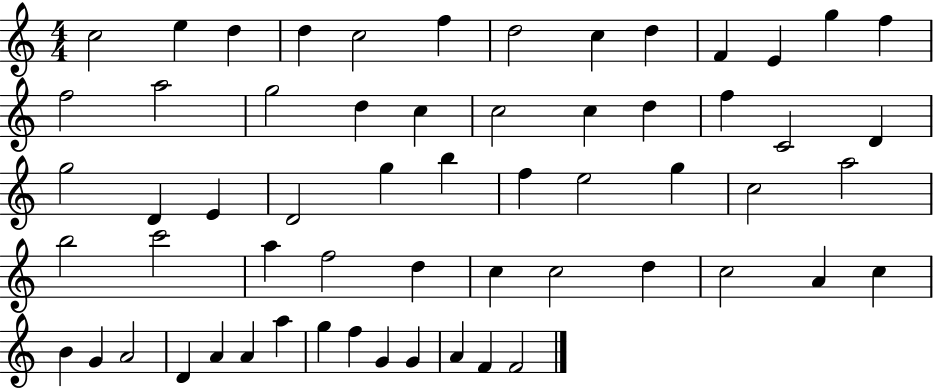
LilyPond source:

{
  \clef treble
  \numericTimeSignature
  \time 4/4
  \key c \major
  c''2 e''4 d''4 | d''4 c''2 f''4 | d''2 c''4 d''4 | f'4 e'4 g''4 f''4 | \break f''2 a''2 | g''2 d''4 c''4 | c''2 c''4 d''4 | f''4 c'2 d'4 | \break g''2 d'4 e'4 | d'2 g''4 b''4 | f''4 e''2 g''4 | c''2 a''2 | \break b''2 c'''2 | a''4 f''2 d''4 | c''4 c''2 d''4 | c''2 a'4 c''4 | \break b'4 g'4 a'2 | d'4 a'4 a'4 a''4 | g''4 f''4 g'4 g'4 | a'4 f'4 f'2 | \break \bar "|."
}